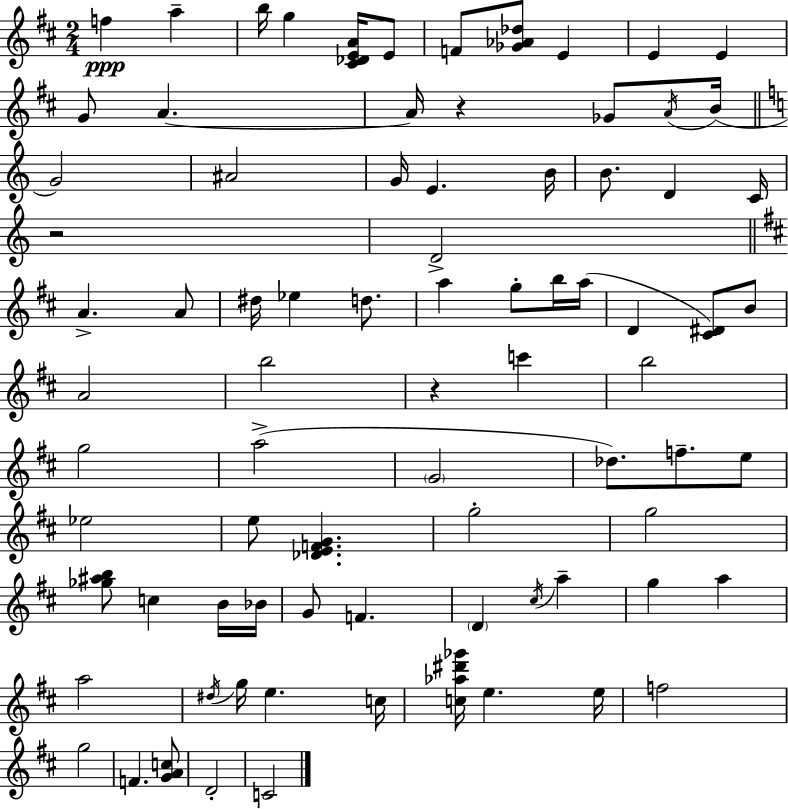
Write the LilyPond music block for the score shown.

{
  \clef treble
  \numericTimeSignature
  \time 2/4
  \key d \major
  f''4\ppp a''4-- | b''16 g''4 <cis' des' e' a'>16 e'8 | f'8 <ges' aes' des''>8 e'4 | e'4 e'4 | \break g'8 a'4.~ | a'16 r4 ges'8 \acciaccatura { a'16 }( b'16 | \bar "||" \break \key c \major g'2) | ais'2 | g'16 e'4. b'16 | b'8. d'4 c'16 | \break r2 | d'2-> | \bar "||" \break \key d \major a'4.-> a'8 | dis''16 ees''4 d''8. | a''4 g''8-. b''16 a''16( | d'4 <cis' dis'>8) b'8 | \break a'2 | b''2 | r4 c'''4 | b''2 | \break g''2 | a''2->( | \parenthesize g'2 | des''8.) f''8.-- e''8 | \break ees''2 | e''8 <des' e' f' g'>4. | g''2-. | g''2 | \break <ges'' ais'' b''>8 c''4 b'16 bes'16 | g'8 f'4. | \parenthesize d'4 \acciaccatura { cis''16 } a''4-- | g''4 a''4 | \break a''2 | \acciaccatura { dis''16 } g''16 e''4. c''16 | <c'' aes'' dis''' ges'''>16 e''4. e''16 | f''2 | \break g''2 | f'4. <g' a' c''>8 | d'2-. | c'2 | \break \bar "|."
}